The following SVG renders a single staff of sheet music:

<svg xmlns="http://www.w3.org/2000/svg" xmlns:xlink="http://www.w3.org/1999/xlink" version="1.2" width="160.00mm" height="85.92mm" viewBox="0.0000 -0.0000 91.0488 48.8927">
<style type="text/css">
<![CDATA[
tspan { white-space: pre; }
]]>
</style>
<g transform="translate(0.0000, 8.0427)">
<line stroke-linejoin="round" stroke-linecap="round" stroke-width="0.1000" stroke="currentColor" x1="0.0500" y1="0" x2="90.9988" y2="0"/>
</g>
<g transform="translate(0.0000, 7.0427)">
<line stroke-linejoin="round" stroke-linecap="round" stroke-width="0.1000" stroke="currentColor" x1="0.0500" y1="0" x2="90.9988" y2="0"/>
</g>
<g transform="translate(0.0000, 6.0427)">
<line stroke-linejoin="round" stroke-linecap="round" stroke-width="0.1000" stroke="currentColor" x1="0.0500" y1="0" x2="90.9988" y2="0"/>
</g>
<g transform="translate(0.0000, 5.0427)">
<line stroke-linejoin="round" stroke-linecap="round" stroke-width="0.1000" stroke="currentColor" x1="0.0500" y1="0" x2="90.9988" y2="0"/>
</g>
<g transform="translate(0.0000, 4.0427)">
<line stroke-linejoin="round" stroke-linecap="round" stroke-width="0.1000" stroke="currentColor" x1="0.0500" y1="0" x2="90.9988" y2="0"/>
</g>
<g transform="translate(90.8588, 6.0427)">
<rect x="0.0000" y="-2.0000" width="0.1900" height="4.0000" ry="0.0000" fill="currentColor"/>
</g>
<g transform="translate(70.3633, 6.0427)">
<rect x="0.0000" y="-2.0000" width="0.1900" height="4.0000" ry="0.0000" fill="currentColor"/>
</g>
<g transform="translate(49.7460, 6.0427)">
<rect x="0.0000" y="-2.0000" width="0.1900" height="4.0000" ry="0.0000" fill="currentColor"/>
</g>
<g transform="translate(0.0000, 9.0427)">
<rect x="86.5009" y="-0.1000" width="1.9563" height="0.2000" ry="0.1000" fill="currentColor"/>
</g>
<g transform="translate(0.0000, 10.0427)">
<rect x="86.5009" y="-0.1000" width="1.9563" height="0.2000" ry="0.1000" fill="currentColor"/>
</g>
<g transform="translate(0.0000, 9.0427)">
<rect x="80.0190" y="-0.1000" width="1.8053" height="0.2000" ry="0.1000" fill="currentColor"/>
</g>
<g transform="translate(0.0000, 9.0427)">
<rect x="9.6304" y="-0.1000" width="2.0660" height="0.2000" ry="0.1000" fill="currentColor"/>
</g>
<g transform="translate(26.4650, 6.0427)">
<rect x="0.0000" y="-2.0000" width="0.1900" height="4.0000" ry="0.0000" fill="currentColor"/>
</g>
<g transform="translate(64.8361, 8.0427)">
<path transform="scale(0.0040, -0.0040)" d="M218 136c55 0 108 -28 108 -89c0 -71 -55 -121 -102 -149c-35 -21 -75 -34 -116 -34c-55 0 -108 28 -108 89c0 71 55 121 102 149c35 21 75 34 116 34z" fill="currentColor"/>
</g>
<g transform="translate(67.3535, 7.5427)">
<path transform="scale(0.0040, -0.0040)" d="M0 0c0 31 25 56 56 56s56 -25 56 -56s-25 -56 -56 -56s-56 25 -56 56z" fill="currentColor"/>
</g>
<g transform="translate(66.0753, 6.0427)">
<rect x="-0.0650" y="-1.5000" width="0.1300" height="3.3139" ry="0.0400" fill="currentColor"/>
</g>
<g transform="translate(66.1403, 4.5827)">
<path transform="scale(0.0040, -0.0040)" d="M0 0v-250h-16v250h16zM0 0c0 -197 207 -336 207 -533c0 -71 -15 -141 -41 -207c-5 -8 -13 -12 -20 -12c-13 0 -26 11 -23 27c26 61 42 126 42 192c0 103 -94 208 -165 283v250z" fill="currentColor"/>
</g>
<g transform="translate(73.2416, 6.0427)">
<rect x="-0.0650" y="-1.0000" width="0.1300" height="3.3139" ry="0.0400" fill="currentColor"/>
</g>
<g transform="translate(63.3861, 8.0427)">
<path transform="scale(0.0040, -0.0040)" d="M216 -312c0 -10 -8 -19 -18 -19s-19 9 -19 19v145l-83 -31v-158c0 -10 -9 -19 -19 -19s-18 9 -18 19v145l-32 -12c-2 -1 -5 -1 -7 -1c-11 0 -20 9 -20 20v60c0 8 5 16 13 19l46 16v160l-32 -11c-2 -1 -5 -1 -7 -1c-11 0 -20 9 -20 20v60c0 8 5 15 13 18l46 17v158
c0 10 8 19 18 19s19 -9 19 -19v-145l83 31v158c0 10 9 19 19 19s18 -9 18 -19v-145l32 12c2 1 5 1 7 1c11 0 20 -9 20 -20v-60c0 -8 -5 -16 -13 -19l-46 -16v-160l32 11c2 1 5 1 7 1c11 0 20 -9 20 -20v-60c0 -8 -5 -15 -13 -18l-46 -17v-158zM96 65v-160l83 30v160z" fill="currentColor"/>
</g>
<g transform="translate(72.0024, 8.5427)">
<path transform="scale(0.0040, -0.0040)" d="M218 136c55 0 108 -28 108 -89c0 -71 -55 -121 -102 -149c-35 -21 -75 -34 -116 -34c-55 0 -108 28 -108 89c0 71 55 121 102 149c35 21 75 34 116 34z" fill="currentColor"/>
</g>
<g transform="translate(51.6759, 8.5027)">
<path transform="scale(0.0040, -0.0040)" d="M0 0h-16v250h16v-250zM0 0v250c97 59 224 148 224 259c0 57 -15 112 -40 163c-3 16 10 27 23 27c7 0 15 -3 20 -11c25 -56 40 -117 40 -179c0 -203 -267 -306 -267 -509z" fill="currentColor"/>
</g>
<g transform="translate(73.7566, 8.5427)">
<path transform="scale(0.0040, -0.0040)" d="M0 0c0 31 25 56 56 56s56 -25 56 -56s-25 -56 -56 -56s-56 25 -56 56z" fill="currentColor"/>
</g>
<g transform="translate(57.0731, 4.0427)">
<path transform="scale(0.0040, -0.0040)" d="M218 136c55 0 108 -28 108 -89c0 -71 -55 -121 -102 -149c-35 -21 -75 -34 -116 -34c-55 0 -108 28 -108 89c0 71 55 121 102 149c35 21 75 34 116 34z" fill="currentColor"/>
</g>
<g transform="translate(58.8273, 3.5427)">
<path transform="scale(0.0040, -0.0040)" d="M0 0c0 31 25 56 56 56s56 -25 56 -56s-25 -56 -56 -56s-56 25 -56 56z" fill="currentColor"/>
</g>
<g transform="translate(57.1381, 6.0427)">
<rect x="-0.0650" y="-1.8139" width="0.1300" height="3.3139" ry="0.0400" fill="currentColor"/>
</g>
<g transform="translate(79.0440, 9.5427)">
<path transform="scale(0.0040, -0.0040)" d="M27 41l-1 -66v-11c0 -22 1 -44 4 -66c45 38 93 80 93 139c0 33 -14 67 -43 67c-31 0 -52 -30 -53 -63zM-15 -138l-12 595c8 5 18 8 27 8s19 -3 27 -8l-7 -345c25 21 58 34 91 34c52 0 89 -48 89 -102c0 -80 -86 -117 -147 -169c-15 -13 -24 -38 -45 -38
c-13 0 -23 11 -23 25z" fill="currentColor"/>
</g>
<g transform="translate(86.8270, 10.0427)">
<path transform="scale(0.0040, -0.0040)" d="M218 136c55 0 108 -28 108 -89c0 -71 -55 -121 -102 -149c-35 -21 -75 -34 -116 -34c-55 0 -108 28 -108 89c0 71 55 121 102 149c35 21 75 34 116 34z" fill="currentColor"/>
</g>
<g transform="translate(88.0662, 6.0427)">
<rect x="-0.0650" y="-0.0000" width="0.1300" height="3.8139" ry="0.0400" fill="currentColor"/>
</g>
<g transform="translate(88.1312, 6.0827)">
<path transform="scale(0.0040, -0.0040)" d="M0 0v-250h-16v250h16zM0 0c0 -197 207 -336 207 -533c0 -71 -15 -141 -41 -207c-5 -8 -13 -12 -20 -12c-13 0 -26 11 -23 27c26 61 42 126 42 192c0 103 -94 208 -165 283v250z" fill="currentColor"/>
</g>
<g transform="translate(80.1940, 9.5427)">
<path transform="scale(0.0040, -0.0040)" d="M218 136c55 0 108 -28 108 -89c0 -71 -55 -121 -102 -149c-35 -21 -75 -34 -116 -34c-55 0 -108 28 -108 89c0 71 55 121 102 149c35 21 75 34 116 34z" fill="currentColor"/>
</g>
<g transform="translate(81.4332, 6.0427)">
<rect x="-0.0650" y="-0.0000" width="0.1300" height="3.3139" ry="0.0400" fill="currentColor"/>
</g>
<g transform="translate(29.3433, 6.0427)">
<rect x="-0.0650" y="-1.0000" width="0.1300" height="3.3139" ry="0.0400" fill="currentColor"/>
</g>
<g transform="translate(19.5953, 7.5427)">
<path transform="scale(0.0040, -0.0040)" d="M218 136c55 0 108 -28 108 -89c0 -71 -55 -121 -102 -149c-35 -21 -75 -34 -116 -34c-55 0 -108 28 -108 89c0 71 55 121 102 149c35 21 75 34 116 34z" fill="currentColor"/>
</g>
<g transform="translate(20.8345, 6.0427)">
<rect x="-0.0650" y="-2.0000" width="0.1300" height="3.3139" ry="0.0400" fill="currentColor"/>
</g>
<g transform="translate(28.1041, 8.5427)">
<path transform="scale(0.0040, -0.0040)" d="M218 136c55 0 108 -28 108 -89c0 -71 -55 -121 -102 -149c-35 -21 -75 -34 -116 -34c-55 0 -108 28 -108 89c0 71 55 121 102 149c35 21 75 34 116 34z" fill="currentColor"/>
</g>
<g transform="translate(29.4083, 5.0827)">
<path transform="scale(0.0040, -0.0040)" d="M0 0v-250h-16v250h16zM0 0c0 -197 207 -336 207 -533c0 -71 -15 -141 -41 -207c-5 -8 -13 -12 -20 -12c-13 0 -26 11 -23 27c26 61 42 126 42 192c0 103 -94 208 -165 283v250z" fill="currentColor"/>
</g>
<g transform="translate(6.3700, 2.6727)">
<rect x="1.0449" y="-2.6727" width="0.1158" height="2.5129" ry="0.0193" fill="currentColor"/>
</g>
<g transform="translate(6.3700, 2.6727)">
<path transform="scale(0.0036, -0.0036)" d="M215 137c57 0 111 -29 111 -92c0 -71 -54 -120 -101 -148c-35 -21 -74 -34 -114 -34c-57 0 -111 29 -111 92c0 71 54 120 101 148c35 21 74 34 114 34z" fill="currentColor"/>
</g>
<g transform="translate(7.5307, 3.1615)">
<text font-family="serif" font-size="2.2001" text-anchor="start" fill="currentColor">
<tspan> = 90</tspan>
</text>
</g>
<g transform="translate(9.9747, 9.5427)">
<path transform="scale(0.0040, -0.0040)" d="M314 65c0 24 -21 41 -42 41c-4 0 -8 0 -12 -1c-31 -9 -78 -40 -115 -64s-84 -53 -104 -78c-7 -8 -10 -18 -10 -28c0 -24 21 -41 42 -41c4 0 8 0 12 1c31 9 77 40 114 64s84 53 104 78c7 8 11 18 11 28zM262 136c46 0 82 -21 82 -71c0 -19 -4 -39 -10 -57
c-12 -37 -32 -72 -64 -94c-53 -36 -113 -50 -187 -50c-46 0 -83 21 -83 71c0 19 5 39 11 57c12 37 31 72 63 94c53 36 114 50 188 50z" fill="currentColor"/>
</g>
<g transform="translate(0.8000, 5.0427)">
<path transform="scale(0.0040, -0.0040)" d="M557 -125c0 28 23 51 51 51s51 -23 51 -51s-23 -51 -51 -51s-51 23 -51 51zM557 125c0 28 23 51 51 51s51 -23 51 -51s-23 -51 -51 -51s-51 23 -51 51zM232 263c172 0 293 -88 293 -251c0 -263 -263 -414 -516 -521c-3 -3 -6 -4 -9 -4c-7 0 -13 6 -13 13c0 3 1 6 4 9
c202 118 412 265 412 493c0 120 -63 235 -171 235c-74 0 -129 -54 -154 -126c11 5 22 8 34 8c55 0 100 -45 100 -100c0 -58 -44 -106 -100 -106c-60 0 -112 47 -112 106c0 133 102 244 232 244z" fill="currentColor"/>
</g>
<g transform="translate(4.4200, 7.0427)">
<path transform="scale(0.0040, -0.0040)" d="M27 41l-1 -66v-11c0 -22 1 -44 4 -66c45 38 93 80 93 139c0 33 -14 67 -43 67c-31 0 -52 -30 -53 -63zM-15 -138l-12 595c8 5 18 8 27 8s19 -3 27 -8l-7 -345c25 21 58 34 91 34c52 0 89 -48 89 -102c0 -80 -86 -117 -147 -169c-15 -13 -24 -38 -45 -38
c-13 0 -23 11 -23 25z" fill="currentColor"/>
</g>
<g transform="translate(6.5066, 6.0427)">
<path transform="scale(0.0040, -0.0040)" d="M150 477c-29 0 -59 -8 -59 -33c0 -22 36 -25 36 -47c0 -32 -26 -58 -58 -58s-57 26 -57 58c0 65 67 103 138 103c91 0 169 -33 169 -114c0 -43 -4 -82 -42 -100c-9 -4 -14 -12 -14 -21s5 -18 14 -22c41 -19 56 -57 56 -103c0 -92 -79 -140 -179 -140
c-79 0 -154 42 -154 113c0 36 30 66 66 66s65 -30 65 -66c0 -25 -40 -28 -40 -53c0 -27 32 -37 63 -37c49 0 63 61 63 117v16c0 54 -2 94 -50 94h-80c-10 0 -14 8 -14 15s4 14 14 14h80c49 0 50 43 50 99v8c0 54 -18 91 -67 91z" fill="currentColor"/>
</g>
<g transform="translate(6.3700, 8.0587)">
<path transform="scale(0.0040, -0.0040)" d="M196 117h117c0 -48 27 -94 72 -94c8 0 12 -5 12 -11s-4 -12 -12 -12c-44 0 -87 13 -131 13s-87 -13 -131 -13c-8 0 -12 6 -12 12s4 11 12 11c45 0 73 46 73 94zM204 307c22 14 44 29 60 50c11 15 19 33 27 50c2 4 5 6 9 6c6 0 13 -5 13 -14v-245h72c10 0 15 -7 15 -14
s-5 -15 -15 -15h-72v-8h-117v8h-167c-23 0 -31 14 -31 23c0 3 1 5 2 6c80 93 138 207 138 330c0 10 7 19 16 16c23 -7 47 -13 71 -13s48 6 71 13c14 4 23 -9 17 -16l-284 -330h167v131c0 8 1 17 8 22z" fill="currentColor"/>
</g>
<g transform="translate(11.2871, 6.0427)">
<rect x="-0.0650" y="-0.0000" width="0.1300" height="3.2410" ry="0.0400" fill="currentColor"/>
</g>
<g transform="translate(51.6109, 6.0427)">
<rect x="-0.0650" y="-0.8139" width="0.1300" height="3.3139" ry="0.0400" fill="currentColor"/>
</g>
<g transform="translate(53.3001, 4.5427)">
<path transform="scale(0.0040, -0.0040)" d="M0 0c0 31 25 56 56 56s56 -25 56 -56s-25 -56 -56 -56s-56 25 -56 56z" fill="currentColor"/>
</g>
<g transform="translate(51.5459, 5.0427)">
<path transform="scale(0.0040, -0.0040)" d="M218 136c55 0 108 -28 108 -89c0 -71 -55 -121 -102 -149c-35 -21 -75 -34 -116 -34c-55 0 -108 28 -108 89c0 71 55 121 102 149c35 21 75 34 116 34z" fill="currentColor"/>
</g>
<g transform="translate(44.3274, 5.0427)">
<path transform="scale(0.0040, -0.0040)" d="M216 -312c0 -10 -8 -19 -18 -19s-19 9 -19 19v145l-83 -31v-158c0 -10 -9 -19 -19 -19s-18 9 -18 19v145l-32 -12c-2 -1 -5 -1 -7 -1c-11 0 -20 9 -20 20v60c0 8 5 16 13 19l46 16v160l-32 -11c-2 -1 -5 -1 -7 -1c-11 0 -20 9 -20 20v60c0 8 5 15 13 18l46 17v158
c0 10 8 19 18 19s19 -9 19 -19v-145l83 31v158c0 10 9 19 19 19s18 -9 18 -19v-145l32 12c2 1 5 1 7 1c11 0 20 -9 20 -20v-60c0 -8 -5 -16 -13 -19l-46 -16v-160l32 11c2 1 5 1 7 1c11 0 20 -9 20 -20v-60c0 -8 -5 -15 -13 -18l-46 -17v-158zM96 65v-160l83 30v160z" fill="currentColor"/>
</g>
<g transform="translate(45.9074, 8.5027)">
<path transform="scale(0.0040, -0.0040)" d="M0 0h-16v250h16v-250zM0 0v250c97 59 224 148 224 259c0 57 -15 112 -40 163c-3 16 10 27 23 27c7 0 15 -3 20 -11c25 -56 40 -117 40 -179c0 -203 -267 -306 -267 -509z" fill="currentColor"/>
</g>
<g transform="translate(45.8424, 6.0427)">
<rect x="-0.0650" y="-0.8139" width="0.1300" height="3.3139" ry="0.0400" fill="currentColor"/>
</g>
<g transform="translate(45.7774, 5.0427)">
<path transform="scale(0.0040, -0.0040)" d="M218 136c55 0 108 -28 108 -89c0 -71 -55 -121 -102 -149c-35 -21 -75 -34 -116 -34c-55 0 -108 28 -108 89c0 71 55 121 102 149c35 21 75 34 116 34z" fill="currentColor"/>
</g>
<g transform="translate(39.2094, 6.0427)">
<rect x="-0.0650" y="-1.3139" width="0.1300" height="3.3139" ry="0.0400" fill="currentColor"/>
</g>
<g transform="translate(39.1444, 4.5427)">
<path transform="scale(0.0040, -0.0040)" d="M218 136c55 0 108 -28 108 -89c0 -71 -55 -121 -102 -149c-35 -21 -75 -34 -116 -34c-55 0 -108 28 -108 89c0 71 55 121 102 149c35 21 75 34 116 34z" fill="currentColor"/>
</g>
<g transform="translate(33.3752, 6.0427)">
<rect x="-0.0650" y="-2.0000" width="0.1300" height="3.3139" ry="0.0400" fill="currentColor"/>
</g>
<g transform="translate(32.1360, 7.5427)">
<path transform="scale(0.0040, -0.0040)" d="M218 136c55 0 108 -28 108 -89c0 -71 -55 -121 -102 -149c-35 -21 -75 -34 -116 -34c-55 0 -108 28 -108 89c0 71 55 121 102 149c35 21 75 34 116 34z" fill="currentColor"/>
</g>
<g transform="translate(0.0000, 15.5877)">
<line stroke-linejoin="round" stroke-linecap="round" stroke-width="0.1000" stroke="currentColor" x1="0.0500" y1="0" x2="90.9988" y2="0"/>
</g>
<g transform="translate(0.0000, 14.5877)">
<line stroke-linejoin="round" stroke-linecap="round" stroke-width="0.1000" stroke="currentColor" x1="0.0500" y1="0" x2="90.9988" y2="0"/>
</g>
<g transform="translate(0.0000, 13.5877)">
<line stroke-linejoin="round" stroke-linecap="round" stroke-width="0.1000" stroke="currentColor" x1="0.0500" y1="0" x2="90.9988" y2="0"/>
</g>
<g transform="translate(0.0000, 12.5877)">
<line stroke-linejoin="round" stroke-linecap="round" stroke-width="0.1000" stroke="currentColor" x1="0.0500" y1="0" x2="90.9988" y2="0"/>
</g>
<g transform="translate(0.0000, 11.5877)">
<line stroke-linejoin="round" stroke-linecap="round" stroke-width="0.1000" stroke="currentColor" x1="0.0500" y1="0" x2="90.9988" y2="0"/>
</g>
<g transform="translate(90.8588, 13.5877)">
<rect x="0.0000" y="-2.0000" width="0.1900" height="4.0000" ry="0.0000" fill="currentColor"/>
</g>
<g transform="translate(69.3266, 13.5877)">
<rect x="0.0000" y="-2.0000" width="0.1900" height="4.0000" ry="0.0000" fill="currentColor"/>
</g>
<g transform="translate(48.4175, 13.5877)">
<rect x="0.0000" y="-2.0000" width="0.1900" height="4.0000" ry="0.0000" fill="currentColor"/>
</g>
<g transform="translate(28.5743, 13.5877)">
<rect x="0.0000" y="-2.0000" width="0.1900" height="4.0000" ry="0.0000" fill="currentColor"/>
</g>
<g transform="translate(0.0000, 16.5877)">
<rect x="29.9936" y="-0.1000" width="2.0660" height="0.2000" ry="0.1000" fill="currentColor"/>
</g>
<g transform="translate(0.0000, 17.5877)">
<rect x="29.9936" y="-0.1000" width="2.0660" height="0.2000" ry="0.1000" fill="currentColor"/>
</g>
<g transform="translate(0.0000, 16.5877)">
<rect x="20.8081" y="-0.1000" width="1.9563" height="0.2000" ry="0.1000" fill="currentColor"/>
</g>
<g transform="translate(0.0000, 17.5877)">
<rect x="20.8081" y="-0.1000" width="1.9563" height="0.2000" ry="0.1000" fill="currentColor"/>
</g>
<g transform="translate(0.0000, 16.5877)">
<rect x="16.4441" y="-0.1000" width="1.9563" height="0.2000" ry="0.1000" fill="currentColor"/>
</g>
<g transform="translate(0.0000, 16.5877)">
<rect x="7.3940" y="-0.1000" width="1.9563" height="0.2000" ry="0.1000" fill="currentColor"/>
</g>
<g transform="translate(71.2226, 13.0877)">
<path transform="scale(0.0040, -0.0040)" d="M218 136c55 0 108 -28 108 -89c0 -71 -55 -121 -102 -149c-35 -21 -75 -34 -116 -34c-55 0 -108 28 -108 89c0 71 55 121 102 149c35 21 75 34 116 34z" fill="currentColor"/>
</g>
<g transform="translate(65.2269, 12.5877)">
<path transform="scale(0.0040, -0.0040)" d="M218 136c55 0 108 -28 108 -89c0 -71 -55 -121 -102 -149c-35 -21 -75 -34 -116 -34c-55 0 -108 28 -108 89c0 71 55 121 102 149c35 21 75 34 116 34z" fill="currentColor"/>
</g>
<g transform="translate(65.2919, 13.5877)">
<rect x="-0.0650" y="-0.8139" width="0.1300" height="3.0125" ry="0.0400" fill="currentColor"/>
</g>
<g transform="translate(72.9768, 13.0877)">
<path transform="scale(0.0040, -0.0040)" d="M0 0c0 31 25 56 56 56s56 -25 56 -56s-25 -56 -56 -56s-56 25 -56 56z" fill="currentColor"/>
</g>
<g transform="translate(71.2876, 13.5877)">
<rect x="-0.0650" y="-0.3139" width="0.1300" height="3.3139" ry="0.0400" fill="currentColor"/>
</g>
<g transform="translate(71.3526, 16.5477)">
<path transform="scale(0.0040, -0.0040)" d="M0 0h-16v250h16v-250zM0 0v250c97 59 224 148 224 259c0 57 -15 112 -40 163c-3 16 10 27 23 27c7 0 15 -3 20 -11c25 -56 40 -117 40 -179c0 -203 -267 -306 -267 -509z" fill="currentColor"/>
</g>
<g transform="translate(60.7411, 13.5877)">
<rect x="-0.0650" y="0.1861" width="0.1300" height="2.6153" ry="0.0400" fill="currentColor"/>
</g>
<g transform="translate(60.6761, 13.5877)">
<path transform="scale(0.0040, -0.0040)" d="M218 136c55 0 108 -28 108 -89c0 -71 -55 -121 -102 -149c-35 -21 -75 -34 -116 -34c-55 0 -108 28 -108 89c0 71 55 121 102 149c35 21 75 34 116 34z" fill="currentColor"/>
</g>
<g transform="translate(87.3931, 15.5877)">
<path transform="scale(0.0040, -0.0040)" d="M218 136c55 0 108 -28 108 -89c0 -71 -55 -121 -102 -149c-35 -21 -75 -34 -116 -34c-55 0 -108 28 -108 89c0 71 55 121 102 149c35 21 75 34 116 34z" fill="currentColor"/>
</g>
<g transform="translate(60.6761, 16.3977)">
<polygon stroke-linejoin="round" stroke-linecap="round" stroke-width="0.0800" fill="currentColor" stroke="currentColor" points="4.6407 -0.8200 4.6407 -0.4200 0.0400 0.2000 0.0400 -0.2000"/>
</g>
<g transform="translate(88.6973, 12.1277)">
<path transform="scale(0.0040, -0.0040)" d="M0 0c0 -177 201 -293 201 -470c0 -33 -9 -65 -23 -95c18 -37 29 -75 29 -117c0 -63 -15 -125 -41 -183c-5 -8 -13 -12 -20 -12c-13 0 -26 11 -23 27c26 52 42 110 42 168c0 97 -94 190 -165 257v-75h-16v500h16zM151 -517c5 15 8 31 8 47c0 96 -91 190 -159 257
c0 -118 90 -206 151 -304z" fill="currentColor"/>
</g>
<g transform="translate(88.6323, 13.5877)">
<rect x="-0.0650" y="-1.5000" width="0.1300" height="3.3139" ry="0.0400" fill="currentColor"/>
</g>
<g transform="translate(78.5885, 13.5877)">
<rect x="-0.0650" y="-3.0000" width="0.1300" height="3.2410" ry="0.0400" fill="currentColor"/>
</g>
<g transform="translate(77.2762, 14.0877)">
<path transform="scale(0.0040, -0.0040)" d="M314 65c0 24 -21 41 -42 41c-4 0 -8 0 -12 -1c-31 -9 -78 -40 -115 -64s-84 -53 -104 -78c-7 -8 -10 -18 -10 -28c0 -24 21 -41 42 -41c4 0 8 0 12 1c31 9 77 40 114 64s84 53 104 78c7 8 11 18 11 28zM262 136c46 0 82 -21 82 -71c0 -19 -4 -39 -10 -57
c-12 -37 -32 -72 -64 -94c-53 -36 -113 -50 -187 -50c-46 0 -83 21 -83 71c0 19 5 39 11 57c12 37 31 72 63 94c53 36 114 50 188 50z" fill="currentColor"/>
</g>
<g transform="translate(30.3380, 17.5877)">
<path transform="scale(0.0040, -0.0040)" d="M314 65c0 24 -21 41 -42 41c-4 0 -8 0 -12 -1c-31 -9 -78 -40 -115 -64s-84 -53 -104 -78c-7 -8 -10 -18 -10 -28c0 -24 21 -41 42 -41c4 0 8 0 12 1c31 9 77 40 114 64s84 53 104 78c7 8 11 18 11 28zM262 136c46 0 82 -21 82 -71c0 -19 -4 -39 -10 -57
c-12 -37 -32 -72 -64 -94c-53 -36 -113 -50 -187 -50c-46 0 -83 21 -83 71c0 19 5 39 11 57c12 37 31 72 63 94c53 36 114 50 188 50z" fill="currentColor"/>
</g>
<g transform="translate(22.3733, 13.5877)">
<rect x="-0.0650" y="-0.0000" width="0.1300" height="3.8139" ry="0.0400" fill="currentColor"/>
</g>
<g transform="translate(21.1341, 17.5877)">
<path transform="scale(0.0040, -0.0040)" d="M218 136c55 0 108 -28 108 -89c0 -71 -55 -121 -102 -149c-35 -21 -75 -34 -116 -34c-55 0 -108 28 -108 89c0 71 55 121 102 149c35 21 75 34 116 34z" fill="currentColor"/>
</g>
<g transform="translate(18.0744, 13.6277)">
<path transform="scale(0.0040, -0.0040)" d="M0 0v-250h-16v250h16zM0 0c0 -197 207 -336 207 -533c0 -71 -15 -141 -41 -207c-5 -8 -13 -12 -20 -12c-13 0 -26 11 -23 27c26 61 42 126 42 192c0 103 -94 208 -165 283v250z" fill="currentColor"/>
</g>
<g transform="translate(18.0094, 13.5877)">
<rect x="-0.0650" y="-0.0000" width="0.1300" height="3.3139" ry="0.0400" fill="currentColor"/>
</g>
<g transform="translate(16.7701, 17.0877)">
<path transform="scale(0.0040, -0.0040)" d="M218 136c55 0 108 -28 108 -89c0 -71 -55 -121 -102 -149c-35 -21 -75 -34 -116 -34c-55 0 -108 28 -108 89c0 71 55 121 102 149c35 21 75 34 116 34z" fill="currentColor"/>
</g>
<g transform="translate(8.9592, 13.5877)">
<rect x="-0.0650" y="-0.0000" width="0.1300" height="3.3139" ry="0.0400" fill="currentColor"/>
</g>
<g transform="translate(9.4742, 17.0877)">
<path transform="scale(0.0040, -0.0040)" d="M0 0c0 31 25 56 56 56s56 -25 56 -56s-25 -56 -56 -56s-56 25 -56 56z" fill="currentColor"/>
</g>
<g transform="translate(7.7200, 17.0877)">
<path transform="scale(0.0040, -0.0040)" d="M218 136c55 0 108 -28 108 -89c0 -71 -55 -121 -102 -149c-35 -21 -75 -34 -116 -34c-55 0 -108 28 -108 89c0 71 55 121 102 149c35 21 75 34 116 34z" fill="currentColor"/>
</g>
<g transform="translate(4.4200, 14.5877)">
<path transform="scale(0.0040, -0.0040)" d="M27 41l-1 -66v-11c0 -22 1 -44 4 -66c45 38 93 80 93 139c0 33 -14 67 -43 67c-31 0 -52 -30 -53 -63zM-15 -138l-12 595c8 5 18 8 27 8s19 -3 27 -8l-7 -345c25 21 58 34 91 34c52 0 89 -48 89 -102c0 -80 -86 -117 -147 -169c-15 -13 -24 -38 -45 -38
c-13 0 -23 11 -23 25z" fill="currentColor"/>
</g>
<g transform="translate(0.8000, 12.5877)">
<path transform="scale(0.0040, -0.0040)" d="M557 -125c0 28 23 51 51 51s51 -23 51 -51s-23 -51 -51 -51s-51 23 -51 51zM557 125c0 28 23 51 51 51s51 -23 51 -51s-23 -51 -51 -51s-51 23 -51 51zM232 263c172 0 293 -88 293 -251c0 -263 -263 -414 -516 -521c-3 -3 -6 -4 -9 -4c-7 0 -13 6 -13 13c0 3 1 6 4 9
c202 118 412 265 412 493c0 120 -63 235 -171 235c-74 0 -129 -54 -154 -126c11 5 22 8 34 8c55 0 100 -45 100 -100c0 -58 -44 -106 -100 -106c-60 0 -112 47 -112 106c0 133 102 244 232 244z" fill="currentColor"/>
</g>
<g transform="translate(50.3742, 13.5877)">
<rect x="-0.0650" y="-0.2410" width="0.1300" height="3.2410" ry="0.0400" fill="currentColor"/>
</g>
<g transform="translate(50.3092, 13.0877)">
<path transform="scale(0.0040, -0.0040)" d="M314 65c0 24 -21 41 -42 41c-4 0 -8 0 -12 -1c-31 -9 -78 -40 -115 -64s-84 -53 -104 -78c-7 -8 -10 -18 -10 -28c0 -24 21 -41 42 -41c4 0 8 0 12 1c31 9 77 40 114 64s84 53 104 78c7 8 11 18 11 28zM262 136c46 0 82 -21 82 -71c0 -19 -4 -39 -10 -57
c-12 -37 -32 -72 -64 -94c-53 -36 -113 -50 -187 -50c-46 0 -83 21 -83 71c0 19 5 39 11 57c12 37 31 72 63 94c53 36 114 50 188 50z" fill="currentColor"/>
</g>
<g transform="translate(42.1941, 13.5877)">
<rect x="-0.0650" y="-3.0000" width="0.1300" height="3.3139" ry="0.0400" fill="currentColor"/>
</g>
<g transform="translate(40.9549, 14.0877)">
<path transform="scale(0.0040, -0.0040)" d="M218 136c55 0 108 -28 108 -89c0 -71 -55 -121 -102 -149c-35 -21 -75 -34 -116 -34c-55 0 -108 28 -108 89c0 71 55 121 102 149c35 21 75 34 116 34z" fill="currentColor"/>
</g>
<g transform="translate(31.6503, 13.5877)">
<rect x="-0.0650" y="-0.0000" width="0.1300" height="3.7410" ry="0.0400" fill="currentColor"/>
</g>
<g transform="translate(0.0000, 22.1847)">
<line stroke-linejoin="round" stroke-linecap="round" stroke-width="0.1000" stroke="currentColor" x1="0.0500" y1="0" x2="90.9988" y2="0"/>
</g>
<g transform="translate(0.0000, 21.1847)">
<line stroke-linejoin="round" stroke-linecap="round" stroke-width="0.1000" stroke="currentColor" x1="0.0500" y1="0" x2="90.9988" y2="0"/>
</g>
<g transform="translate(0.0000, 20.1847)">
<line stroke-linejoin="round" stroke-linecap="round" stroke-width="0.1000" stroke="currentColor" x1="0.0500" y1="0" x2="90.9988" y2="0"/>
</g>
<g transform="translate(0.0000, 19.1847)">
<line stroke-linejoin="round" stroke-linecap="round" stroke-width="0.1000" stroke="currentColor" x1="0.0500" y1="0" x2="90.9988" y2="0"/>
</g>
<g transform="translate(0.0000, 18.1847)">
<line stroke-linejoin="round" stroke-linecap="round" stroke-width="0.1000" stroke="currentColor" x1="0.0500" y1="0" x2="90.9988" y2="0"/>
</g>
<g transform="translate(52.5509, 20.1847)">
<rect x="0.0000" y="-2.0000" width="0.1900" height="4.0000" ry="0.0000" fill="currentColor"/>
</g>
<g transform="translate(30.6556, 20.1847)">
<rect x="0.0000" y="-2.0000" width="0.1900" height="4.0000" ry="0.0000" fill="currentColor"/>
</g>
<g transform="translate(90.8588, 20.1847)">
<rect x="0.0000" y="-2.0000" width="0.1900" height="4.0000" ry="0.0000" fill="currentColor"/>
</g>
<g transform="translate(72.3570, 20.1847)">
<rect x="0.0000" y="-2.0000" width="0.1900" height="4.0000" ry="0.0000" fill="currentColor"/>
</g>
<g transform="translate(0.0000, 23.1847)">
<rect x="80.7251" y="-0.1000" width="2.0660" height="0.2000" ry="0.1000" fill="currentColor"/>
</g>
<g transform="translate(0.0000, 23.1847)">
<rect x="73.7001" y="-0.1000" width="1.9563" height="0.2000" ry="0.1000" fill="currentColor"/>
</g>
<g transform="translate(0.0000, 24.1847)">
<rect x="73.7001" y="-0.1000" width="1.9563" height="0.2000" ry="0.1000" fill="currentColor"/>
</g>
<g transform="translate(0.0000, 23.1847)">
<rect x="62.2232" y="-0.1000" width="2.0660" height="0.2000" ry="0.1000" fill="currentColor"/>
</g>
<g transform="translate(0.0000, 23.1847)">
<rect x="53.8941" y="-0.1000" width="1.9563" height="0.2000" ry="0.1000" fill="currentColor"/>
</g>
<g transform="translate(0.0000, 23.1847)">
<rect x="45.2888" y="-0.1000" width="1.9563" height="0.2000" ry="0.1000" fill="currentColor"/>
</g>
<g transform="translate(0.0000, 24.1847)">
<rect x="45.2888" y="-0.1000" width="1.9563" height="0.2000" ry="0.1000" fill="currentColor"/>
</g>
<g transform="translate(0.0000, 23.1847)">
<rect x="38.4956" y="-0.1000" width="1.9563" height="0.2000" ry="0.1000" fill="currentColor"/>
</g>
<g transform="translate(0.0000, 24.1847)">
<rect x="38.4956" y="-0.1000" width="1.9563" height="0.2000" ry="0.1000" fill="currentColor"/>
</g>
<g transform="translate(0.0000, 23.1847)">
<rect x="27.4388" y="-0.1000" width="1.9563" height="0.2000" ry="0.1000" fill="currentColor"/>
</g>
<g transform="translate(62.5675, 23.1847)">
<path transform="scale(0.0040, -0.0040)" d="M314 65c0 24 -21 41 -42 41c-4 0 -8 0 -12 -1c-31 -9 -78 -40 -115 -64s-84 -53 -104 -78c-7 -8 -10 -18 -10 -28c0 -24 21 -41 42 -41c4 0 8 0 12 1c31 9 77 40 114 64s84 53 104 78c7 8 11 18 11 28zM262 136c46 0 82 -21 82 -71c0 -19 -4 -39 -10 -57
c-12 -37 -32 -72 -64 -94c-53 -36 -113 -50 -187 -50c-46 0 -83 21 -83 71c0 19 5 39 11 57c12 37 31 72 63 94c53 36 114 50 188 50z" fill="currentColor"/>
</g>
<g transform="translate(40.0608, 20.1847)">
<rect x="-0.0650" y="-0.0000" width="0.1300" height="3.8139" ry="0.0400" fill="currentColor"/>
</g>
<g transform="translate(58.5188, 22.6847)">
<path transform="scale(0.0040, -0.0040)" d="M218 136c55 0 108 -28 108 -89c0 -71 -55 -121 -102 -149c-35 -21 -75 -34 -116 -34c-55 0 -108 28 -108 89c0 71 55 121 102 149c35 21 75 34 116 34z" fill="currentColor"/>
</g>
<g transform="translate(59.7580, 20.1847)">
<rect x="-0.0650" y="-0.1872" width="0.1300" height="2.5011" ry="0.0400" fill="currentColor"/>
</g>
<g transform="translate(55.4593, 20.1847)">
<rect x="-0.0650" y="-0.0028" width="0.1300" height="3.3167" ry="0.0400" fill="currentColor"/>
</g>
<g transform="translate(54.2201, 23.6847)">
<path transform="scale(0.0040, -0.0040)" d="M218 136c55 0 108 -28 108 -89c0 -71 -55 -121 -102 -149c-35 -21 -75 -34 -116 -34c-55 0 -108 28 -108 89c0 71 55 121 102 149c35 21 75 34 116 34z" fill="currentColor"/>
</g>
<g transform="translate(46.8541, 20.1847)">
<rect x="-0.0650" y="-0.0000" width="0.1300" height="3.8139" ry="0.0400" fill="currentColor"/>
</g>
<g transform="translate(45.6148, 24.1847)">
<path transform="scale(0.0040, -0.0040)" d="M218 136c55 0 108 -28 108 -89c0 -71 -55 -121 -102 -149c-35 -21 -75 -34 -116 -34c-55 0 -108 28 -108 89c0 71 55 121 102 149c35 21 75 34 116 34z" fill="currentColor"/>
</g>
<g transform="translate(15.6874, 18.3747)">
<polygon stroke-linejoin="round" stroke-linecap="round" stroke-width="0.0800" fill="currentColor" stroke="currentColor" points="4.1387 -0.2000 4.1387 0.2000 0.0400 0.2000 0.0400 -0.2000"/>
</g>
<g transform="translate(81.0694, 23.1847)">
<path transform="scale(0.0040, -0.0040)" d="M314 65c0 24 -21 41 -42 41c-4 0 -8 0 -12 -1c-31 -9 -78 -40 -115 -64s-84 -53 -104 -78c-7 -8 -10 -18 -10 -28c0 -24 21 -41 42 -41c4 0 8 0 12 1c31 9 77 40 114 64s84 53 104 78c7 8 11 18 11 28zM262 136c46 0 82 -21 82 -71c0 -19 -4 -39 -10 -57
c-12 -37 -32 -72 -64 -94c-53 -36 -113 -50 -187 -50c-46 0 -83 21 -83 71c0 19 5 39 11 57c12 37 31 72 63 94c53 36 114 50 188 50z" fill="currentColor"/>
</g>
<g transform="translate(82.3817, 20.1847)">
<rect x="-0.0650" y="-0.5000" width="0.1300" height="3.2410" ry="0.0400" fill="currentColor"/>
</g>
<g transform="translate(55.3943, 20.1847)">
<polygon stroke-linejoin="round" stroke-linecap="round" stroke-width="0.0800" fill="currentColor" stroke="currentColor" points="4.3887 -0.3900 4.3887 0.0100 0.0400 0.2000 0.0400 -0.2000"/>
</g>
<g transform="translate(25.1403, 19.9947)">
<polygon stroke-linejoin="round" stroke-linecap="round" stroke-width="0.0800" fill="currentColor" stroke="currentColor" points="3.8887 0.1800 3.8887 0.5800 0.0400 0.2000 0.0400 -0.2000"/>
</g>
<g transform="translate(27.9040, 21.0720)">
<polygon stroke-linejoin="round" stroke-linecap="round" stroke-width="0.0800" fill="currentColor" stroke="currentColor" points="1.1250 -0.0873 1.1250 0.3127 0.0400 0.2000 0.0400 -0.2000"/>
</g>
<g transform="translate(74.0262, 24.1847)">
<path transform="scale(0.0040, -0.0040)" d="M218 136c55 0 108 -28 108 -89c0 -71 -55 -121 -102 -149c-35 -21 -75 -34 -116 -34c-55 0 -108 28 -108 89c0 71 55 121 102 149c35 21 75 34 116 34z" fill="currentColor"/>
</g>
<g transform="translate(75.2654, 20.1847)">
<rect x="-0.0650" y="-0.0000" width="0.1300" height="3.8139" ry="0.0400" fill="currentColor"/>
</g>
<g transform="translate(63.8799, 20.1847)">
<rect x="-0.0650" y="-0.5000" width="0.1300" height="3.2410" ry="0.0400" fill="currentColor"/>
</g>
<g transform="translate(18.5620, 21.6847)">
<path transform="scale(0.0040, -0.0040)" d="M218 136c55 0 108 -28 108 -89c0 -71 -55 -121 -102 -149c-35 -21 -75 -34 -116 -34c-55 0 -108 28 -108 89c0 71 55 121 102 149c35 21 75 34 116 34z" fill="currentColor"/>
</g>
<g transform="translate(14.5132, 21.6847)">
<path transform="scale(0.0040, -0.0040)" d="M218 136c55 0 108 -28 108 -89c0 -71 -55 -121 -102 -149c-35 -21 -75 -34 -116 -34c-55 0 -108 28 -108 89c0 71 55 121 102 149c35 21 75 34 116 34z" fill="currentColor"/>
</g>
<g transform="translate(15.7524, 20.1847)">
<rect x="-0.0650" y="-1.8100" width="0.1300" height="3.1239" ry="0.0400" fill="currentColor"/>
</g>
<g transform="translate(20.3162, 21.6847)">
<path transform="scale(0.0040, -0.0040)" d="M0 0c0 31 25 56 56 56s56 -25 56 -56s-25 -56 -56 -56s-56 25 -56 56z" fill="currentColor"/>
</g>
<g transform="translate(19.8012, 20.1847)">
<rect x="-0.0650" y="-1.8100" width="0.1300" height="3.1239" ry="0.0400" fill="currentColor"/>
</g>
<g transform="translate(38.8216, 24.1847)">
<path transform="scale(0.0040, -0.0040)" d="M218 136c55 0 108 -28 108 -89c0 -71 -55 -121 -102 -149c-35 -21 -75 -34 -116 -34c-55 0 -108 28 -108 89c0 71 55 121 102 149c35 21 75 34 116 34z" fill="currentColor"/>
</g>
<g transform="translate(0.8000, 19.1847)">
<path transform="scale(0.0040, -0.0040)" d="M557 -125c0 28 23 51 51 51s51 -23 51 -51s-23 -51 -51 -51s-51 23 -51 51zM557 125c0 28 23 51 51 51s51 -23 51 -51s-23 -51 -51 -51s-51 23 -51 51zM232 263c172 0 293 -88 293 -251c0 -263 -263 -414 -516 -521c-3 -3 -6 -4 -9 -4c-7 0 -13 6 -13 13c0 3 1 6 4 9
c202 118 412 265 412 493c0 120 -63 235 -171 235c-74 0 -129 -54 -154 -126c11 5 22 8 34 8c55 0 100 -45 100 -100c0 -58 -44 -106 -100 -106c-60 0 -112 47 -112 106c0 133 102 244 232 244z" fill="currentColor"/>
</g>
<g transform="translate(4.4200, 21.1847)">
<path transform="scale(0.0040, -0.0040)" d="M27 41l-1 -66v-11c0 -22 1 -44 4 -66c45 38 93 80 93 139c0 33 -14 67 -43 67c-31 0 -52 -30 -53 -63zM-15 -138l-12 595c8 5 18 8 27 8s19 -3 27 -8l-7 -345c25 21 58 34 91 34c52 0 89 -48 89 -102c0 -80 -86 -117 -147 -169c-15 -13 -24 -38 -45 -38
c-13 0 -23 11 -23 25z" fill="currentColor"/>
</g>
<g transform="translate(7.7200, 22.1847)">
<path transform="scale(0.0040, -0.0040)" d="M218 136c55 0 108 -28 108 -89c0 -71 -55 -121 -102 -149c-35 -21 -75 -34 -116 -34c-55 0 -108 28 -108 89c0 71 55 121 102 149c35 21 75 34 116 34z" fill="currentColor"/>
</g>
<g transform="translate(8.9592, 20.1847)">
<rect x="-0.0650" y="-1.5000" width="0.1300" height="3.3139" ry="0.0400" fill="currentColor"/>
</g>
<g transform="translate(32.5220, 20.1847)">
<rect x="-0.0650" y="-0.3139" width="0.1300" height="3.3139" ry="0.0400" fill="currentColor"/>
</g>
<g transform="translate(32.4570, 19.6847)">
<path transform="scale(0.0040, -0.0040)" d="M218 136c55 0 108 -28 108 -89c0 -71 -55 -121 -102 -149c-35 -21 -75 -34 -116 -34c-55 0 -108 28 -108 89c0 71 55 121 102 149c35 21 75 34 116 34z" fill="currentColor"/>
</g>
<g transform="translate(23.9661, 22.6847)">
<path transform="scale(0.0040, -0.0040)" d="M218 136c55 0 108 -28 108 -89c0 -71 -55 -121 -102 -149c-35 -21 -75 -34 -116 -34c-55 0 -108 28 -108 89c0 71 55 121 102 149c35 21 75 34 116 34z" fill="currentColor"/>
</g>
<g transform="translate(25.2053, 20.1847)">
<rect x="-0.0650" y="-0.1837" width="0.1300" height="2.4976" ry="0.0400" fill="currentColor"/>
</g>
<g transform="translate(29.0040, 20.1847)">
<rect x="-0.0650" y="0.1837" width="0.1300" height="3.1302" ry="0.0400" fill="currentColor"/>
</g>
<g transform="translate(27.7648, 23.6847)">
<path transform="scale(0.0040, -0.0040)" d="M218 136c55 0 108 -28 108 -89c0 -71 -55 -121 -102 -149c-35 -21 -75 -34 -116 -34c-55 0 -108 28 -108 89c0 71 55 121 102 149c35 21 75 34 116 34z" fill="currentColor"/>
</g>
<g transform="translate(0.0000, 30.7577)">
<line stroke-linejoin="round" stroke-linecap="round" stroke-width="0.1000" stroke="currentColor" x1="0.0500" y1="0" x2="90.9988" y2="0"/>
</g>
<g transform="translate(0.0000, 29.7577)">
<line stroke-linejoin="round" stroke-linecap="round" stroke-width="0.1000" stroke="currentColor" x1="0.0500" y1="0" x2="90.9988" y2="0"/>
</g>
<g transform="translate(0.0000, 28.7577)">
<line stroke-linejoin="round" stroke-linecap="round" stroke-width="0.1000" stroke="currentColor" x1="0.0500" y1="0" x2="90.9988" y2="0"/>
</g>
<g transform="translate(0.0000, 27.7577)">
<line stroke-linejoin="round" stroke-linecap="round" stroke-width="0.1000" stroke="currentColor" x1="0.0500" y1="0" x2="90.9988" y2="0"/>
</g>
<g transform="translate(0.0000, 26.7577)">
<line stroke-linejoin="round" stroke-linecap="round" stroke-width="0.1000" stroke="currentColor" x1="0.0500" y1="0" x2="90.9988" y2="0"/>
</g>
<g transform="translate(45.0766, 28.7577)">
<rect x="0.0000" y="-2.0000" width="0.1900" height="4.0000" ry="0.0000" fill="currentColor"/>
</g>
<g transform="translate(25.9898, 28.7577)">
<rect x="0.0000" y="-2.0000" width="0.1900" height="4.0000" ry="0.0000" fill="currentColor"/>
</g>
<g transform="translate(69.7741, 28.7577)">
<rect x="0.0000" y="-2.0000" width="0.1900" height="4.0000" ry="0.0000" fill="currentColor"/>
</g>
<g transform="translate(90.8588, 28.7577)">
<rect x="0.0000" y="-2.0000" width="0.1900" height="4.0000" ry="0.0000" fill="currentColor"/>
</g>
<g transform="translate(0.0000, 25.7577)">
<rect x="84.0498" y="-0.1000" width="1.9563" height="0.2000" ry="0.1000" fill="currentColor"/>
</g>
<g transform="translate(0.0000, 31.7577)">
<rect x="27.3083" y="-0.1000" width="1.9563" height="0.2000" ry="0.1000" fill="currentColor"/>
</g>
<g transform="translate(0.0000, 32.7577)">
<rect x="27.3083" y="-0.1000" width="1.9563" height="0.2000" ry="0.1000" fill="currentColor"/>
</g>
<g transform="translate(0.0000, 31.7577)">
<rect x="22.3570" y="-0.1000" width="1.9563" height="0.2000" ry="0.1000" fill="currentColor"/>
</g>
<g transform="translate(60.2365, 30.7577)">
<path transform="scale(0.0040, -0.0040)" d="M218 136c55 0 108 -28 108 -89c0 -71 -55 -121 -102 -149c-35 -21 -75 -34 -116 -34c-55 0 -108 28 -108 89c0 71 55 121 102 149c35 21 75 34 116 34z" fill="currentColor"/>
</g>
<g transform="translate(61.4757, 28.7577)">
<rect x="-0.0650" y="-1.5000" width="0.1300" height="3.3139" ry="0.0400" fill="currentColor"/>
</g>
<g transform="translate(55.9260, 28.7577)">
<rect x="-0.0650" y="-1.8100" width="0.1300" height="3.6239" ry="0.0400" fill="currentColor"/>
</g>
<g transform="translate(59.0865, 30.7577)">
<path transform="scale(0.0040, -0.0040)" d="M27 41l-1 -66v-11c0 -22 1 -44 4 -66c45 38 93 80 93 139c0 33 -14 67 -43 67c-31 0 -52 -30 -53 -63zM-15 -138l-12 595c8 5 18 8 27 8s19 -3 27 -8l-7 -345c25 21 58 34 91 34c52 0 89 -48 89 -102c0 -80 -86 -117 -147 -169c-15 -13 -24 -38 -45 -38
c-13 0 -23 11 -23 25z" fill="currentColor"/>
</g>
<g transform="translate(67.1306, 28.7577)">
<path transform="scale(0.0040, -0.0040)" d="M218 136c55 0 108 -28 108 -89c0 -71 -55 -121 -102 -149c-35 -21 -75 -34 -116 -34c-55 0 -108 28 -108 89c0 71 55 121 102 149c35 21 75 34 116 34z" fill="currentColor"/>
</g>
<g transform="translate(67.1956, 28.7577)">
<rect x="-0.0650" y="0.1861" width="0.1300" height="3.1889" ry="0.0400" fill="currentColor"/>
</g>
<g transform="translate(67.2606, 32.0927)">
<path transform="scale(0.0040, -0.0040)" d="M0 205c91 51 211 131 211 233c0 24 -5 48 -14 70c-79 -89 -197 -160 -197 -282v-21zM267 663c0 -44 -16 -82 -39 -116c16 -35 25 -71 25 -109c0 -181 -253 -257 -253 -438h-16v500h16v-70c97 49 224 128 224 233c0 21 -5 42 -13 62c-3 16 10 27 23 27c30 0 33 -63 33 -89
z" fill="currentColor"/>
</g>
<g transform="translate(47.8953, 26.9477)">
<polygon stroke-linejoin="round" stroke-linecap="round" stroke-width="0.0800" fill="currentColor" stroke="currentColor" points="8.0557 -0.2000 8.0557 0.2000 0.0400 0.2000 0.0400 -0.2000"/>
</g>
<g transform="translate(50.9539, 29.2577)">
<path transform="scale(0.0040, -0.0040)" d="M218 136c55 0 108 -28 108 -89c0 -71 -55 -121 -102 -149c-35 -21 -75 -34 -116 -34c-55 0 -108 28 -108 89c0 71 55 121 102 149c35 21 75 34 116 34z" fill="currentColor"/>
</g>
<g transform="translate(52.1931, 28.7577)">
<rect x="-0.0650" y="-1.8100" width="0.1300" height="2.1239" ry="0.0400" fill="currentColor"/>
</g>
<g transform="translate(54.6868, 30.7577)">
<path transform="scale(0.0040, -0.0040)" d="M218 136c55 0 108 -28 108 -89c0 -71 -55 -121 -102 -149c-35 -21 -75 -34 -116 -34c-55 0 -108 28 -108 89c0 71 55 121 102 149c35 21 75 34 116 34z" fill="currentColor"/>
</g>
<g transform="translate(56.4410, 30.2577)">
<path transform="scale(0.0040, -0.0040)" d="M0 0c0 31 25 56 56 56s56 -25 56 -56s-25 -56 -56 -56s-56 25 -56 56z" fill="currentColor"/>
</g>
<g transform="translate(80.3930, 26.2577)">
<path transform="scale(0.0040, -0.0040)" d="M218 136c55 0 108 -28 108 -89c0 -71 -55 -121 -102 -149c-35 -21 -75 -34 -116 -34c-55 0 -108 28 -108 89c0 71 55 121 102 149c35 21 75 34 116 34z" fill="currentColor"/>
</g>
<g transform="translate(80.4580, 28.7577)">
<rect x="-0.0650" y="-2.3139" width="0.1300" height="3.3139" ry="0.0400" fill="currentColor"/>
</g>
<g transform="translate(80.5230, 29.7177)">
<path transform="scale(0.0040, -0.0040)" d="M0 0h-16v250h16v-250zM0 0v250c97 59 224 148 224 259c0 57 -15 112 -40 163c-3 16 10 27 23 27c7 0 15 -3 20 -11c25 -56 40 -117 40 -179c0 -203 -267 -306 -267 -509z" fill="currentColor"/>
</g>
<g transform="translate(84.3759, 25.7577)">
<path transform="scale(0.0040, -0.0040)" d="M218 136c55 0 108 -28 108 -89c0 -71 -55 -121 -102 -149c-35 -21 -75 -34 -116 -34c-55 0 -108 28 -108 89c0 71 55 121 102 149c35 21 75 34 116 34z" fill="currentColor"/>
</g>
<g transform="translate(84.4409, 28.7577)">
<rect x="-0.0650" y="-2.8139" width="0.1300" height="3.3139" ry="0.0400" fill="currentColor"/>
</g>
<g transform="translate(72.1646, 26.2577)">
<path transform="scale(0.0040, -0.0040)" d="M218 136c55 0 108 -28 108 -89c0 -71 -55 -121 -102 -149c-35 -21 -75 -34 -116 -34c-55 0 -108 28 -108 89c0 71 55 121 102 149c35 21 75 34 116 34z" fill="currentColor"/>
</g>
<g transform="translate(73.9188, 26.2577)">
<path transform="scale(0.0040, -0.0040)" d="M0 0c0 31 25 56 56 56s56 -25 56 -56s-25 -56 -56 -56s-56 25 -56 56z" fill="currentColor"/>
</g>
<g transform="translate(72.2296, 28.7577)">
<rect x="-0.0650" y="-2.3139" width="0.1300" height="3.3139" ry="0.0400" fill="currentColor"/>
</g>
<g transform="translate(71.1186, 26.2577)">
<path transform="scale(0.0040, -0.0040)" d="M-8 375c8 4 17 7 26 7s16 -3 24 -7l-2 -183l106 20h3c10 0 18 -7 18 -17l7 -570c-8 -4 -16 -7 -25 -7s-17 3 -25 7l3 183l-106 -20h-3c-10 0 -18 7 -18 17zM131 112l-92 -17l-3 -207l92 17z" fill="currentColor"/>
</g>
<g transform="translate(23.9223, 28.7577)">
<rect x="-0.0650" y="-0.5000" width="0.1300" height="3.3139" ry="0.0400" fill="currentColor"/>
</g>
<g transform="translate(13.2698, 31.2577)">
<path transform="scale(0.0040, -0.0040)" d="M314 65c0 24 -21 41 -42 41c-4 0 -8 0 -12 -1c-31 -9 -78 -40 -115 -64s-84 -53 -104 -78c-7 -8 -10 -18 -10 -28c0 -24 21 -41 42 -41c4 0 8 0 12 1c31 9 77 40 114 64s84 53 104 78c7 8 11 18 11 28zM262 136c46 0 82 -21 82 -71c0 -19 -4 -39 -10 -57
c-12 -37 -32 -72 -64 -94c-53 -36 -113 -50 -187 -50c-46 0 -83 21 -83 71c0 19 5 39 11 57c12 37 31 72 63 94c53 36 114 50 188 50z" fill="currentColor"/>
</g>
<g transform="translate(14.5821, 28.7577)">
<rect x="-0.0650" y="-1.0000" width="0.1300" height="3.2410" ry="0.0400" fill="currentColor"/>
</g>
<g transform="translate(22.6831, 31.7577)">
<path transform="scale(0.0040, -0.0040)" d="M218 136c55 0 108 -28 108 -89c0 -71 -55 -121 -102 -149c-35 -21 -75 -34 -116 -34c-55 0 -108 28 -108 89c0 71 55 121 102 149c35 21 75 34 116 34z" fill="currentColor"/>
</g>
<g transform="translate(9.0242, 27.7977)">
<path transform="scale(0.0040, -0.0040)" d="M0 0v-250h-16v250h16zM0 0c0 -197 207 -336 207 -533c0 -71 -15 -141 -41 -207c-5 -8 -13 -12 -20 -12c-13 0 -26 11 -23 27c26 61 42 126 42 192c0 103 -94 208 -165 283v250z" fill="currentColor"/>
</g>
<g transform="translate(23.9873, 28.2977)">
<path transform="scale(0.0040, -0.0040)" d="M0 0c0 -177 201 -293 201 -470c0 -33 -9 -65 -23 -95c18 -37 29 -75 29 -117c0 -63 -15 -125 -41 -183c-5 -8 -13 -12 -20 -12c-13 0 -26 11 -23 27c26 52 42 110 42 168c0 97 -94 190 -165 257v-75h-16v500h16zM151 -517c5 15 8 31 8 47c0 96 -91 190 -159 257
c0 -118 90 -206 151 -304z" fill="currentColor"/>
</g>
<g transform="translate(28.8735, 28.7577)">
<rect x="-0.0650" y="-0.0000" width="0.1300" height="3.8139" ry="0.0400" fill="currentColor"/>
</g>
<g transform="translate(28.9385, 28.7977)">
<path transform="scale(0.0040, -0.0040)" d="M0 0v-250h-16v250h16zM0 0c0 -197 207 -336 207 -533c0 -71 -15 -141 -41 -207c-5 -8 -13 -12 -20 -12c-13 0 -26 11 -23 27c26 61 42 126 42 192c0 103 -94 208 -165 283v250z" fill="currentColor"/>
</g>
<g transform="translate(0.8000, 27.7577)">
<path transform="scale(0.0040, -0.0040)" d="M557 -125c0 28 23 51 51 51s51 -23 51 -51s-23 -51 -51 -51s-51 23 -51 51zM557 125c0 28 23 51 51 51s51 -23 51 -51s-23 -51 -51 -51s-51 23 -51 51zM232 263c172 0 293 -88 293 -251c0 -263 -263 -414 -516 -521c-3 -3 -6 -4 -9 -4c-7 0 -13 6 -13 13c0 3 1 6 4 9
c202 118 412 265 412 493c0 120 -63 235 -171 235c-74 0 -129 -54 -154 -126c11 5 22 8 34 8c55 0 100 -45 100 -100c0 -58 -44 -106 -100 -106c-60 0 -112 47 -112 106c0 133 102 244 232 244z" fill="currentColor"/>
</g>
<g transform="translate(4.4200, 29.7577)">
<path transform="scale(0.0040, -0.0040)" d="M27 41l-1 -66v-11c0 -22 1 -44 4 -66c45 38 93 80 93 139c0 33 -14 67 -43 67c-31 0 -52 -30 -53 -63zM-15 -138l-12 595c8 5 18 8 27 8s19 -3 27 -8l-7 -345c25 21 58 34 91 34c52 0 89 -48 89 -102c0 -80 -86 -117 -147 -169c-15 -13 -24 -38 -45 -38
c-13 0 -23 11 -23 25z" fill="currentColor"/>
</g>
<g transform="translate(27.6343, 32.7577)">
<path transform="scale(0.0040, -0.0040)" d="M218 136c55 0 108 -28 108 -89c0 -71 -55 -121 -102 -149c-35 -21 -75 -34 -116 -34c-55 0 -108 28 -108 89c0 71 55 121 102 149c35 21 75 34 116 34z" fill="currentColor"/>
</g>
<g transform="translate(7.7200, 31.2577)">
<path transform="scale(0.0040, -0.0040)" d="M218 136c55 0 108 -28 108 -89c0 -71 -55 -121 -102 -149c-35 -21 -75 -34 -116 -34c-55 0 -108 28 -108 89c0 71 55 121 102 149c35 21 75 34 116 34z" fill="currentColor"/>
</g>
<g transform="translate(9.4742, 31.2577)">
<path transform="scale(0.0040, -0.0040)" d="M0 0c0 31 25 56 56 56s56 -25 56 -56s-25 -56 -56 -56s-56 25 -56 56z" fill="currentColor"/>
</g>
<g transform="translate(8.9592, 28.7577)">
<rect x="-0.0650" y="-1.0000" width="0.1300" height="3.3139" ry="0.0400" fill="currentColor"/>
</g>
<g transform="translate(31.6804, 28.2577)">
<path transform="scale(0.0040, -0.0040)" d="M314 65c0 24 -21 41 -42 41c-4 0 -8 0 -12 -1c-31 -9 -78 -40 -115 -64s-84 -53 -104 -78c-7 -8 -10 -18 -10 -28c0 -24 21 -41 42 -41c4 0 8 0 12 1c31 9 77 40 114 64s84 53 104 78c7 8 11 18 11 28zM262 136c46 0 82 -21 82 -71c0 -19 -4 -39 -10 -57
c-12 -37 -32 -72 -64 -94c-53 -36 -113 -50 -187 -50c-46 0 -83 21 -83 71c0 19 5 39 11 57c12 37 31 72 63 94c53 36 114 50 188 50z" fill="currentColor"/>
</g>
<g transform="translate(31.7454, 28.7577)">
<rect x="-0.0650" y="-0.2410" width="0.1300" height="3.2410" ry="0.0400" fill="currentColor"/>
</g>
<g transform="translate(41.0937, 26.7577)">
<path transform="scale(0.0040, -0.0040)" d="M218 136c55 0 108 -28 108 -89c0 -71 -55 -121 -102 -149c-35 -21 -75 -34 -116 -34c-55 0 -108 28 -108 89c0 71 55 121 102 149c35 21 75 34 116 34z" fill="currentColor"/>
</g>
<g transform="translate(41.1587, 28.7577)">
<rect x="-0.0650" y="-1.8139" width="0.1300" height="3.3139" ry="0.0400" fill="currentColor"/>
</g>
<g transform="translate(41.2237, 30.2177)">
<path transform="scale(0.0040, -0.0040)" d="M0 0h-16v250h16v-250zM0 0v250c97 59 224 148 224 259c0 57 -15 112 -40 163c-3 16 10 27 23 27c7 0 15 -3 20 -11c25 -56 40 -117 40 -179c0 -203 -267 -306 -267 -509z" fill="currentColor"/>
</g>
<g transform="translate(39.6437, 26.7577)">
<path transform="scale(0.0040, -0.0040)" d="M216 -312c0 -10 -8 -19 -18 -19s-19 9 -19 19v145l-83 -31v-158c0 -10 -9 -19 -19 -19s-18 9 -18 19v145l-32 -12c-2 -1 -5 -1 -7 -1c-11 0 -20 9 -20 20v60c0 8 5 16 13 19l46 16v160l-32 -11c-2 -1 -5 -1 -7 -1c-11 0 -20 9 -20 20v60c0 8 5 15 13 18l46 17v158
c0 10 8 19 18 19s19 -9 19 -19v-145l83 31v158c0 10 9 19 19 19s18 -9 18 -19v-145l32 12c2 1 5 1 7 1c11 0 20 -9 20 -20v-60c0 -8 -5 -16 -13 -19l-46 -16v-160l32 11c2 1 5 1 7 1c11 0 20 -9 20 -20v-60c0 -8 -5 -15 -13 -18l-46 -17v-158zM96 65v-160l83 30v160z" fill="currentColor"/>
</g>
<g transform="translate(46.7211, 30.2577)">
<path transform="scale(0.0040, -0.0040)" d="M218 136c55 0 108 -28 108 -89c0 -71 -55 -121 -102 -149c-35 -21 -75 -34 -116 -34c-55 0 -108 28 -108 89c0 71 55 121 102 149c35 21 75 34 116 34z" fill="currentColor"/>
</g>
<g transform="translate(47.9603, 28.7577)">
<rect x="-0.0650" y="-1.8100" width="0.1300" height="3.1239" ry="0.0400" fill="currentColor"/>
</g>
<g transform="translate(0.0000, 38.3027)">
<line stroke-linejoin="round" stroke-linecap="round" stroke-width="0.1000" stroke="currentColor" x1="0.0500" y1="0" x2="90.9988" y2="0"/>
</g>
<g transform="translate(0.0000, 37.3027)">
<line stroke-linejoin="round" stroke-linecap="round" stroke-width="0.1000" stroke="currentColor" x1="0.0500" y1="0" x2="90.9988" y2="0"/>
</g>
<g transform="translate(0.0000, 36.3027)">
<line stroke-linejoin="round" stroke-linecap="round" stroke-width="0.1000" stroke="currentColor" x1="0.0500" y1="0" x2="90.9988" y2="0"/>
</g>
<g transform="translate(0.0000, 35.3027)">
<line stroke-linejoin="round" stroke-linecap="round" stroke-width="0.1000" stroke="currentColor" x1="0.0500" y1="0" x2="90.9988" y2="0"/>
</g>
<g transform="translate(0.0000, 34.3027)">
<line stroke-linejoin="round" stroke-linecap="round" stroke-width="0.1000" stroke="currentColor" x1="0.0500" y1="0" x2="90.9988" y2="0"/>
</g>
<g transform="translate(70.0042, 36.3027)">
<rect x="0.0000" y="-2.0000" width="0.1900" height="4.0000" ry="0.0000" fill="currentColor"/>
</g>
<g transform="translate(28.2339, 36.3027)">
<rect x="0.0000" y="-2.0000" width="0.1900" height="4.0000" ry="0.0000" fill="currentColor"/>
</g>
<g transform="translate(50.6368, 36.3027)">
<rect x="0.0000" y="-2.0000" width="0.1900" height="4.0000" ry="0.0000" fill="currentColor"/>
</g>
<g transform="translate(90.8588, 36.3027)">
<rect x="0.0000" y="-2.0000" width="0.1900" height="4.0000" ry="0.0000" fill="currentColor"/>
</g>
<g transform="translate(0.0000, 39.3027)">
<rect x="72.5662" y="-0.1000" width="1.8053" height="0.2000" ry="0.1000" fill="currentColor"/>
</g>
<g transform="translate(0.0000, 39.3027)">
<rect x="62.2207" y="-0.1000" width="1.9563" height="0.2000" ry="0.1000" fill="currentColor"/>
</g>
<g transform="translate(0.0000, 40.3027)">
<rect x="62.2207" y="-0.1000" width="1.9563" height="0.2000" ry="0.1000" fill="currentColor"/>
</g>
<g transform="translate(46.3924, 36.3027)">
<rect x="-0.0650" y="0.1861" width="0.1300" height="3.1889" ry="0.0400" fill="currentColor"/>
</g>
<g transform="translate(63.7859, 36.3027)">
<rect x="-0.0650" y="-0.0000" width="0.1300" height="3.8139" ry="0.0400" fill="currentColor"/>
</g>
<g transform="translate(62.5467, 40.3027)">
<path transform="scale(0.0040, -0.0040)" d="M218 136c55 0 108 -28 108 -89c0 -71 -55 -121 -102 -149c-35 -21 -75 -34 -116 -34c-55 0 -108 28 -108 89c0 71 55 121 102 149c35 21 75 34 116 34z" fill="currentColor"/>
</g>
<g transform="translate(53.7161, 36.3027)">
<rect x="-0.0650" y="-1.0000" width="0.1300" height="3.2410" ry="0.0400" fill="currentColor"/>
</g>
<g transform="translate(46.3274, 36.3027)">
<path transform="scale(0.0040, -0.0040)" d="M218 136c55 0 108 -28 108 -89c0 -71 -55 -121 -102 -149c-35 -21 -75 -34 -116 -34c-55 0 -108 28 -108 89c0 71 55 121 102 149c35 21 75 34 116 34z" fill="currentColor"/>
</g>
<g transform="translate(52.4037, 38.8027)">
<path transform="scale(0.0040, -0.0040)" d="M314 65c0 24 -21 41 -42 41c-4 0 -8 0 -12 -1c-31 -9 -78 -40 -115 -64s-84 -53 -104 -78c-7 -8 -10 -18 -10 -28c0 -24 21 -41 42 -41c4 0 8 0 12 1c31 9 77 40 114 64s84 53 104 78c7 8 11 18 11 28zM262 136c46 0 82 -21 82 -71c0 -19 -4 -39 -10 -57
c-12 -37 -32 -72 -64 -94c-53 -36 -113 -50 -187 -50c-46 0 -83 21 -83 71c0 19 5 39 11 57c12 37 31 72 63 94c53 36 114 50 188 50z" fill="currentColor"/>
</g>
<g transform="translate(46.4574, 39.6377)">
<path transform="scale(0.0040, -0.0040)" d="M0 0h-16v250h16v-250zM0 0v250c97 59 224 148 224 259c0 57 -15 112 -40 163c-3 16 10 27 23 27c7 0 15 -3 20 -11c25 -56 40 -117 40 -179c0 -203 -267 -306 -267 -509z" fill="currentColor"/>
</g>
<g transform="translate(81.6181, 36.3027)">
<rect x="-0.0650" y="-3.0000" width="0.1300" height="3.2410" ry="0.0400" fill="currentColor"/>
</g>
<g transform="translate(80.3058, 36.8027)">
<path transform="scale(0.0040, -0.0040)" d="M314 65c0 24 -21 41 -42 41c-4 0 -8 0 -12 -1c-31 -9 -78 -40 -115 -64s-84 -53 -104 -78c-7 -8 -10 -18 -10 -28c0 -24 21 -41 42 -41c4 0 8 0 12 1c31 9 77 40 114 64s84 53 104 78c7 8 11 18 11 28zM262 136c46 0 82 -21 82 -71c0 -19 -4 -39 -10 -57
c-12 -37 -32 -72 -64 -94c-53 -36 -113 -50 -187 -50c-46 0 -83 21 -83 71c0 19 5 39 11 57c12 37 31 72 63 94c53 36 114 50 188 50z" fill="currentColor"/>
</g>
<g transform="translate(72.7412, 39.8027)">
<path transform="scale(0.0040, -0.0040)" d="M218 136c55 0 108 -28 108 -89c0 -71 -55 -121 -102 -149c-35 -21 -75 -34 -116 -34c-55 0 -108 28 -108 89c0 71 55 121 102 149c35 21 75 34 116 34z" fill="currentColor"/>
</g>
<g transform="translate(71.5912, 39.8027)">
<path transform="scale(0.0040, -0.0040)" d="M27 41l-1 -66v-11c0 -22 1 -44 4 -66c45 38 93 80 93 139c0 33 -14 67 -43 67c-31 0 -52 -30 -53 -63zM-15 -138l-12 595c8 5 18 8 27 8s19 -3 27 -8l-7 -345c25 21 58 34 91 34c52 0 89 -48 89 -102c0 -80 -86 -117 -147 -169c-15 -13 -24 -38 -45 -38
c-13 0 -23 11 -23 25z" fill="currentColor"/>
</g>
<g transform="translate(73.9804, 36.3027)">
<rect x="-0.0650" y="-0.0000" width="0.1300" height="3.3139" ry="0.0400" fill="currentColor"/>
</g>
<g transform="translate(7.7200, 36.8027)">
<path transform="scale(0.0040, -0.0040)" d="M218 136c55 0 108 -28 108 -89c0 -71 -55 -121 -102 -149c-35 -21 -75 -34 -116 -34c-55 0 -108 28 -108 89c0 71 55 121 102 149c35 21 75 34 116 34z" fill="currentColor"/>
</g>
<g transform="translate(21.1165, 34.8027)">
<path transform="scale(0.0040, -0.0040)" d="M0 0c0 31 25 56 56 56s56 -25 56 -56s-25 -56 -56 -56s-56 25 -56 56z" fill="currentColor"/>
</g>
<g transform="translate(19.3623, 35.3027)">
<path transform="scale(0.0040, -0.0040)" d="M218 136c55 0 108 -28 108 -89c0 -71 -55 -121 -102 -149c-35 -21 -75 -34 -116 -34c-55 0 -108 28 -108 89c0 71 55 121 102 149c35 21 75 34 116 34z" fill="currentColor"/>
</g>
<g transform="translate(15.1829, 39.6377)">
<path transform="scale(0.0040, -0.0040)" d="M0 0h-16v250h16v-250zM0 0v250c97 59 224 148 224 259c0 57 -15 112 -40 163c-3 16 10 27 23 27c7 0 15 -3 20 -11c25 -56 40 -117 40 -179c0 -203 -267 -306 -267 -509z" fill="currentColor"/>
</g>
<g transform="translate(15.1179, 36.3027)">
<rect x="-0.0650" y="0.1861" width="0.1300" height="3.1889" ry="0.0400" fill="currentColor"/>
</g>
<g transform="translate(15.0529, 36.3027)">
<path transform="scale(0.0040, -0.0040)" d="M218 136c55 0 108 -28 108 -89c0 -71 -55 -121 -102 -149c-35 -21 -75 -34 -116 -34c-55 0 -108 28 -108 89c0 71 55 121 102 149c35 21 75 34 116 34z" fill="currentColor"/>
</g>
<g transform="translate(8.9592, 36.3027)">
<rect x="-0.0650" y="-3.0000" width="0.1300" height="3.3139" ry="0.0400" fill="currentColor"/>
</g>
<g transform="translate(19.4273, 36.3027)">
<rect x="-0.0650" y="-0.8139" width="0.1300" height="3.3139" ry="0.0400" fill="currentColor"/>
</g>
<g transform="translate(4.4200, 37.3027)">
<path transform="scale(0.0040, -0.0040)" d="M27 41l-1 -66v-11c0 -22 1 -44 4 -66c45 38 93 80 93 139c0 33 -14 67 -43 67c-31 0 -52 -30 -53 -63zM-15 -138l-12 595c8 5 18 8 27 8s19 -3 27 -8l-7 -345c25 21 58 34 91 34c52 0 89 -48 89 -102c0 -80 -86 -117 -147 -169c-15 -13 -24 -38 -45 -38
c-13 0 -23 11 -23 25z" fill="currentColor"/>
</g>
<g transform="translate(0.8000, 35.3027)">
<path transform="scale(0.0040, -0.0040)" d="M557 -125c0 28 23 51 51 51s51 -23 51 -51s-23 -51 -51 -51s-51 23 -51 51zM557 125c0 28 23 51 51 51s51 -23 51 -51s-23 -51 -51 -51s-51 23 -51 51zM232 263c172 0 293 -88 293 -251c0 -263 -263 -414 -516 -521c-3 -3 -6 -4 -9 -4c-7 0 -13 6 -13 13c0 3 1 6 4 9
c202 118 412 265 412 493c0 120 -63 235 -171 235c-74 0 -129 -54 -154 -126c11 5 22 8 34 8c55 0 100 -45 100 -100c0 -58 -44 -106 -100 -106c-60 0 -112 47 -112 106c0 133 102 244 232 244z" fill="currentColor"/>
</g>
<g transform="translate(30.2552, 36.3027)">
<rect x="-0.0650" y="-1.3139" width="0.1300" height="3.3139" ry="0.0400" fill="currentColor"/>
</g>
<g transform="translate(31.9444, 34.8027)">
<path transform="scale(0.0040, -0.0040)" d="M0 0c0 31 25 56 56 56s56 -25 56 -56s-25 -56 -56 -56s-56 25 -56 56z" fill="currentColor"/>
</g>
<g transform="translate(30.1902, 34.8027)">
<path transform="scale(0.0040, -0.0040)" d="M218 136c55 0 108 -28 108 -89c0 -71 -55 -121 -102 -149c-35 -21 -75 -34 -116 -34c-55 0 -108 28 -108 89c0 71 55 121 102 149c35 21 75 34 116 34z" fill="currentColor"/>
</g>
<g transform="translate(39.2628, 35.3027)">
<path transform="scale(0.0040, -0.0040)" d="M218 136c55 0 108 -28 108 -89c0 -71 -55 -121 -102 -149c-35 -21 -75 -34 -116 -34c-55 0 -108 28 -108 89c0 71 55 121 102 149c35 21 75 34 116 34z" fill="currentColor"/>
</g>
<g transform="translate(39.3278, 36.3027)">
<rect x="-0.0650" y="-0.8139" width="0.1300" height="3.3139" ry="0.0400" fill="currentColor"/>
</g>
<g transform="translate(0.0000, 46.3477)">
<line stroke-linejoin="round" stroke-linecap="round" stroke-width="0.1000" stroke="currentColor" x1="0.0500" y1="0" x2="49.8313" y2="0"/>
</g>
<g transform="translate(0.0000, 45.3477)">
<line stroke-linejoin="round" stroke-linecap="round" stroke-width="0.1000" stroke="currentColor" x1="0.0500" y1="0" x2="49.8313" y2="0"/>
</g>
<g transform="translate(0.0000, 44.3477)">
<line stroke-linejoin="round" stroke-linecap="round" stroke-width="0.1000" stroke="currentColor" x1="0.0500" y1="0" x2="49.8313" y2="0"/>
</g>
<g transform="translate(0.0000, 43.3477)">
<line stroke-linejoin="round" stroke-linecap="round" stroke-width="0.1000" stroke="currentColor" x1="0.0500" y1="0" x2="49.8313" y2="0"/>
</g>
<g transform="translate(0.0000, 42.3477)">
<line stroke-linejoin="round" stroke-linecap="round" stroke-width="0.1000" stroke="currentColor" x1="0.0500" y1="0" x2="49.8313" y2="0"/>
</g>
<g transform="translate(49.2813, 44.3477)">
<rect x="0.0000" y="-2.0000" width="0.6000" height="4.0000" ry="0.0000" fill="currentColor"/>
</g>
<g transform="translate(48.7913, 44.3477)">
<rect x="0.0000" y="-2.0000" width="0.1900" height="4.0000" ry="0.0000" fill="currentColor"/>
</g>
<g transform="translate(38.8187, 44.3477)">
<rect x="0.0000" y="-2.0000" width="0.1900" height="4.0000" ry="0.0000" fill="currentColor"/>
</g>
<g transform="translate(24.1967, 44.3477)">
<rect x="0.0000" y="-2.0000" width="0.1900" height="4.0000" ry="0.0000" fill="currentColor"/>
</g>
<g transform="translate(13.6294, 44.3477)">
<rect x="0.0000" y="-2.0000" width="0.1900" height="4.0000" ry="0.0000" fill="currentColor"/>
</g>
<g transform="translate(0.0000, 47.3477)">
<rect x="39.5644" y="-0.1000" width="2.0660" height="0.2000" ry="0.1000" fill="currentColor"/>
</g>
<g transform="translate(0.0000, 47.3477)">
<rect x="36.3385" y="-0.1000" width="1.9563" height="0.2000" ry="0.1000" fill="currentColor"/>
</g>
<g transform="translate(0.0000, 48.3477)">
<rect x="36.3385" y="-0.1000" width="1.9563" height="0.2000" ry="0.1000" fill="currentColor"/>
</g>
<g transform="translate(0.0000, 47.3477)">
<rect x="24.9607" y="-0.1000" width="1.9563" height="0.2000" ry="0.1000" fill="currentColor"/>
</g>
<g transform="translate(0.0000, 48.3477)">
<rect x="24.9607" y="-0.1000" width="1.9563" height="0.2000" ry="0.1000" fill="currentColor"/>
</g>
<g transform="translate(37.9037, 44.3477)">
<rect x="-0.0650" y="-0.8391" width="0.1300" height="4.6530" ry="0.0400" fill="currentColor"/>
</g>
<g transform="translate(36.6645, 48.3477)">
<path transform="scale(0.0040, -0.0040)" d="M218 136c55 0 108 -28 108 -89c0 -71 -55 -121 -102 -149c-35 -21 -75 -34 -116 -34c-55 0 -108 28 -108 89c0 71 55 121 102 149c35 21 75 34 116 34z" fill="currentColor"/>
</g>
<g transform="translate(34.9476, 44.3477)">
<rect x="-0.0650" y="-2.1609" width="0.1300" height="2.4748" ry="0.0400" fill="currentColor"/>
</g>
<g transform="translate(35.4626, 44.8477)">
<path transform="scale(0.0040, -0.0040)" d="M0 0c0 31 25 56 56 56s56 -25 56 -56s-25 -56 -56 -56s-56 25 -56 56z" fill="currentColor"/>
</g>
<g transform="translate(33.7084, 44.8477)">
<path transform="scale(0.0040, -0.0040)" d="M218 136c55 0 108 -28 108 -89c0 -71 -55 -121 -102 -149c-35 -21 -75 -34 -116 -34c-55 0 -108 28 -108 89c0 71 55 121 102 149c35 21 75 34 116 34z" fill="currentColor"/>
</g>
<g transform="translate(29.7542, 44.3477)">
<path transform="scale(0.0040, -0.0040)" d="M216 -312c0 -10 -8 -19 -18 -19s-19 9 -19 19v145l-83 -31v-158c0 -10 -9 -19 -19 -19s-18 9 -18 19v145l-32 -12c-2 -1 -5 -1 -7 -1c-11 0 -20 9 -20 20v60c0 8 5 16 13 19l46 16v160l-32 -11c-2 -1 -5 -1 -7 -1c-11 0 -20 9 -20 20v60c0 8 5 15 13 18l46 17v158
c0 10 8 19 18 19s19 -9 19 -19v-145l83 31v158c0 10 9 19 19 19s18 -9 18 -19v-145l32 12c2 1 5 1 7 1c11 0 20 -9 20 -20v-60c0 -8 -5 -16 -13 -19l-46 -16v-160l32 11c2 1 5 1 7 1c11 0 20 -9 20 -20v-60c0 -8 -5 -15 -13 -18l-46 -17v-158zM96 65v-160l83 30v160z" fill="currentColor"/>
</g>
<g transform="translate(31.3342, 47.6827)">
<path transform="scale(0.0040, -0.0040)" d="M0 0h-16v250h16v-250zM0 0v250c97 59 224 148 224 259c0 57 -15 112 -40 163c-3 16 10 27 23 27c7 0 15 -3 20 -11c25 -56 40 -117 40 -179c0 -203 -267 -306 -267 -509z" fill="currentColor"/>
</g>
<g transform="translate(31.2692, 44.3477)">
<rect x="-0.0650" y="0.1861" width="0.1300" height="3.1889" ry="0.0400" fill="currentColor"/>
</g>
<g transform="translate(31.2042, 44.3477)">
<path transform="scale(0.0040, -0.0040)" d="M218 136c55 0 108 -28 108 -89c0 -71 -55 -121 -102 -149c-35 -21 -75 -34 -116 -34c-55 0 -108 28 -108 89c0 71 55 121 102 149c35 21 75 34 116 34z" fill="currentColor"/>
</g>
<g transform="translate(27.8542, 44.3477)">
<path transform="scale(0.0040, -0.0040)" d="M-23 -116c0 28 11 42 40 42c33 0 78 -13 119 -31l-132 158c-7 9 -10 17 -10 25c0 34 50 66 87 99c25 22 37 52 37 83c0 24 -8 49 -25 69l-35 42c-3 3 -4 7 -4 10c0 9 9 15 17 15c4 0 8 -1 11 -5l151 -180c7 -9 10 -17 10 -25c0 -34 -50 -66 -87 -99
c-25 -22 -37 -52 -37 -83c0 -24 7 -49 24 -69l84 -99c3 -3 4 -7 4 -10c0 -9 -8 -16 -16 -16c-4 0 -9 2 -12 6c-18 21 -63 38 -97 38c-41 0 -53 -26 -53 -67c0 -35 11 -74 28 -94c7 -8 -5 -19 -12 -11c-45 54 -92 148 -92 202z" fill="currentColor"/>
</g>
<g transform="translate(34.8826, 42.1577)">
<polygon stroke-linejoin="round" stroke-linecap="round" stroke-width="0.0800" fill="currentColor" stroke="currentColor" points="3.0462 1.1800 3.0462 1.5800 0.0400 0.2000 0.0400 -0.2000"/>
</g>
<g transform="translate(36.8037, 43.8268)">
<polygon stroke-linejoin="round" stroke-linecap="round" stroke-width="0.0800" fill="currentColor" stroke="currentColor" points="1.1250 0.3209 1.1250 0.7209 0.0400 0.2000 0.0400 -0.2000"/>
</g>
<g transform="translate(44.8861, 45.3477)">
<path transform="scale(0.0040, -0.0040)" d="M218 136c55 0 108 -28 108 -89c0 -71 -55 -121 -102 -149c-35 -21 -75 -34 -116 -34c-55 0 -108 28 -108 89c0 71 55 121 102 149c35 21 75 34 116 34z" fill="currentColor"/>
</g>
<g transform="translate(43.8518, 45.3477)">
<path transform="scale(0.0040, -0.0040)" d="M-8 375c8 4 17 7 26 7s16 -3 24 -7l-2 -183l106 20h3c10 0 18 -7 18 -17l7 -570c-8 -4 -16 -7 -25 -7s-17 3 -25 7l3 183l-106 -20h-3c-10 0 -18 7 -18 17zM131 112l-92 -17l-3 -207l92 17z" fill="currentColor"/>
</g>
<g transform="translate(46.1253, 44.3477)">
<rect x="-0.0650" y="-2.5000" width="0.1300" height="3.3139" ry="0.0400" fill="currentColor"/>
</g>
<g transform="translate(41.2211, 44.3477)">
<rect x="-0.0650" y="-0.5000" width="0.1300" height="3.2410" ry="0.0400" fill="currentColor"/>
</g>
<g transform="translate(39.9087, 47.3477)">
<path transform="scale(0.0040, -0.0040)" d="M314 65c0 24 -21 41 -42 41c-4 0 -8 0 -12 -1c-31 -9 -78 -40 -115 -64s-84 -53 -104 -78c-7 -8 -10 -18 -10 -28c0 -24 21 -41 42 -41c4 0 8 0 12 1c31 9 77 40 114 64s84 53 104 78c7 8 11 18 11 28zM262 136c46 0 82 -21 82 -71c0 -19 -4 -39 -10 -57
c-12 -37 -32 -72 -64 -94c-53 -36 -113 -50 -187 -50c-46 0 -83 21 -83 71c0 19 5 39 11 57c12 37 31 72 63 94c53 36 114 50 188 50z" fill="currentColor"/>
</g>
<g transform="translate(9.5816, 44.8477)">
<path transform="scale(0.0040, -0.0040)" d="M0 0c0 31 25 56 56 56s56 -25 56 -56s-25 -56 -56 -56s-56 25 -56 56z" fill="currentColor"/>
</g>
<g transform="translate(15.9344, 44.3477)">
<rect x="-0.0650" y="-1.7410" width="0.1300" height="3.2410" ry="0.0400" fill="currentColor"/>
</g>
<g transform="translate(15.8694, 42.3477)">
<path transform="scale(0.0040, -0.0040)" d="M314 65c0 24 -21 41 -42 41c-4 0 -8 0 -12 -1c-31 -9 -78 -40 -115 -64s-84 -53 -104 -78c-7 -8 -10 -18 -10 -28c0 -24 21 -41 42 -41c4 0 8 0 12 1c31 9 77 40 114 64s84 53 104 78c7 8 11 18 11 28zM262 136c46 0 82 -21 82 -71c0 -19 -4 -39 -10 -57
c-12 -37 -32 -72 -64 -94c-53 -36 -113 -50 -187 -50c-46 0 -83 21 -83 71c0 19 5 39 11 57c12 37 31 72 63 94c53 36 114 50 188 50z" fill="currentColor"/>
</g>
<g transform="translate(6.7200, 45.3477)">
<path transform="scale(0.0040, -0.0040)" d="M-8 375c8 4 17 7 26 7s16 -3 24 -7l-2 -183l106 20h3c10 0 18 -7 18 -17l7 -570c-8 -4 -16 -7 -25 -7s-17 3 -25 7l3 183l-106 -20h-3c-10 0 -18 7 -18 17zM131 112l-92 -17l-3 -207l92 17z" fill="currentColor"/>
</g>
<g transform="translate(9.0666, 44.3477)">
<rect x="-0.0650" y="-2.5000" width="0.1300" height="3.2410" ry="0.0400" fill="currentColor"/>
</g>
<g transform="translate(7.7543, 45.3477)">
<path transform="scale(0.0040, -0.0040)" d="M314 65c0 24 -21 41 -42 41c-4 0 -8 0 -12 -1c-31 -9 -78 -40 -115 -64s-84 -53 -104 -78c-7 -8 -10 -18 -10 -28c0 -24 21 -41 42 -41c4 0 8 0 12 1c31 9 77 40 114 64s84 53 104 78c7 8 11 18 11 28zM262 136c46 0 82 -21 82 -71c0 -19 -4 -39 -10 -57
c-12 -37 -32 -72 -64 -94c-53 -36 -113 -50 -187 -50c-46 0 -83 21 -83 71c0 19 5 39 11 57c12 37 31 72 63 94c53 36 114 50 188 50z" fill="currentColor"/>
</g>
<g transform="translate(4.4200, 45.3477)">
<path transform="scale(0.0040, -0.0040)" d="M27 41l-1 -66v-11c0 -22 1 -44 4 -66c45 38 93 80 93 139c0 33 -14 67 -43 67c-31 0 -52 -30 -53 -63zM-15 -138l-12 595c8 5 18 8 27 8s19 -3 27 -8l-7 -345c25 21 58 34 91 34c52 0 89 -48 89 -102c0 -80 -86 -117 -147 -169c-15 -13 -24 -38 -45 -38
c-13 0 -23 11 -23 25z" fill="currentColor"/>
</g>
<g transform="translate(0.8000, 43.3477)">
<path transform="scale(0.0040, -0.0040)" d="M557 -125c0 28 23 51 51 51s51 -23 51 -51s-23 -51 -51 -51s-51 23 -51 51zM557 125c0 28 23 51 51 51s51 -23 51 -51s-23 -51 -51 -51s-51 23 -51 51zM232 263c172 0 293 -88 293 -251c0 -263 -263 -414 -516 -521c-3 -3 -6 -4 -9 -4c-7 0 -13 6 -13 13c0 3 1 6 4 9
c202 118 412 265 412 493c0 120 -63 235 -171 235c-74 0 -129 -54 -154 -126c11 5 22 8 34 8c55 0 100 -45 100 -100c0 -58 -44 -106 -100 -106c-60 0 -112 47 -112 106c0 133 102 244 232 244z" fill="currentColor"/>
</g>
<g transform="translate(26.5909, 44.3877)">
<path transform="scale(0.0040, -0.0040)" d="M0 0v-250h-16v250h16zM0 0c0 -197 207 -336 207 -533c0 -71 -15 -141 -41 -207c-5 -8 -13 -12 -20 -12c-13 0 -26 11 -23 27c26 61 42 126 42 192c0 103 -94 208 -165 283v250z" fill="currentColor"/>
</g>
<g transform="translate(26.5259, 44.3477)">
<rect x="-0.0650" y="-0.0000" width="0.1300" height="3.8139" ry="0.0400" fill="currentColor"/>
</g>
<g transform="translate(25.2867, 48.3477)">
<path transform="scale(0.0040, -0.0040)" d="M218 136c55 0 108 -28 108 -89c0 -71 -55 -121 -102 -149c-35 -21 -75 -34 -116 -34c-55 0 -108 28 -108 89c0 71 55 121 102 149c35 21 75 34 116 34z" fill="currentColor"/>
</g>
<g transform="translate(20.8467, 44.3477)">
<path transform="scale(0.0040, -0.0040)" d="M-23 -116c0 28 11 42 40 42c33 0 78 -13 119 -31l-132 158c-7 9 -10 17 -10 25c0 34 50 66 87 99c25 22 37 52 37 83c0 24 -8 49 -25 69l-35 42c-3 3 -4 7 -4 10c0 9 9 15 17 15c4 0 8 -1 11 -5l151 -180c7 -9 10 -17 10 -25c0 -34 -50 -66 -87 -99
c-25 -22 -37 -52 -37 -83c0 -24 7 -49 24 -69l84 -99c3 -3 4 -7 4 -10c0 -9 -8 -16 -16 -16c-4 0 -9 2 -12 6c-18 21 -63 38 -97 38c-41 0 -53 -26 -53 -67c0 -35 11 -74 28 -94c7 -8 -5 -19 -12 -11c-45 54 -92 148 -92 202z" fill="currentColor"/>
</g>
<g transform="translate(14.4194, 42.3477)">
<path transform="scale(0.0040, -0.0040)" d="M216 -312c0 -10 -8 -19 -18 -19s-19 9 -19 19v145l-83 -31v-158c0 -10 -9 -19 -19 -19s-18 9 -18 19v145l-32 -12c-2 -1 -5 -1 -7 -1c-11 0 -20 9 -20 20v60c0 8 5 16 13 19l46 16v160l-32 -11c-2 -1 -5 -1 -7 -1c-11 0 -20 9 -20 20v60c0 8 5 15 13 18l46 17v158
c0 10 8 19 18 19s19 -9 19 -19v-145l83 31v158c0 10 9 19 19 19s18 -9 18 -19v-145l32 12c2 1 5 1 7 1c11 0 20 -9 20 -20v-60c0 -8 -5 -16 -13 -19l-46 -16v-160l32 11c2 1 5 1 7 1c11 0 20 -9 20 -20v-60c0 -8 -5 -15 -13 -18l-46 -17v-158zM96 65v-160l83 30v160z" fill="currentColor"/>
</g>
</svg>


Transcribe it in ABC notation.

X:1
T:
M:3/4
L:1/8
Q:1/4=90
K:F clef=bass
D,,4 A,,2 | F,, A,,2 G,2 ^F, | F,3/2 A,3 ^G,,3/2 | F,,3 _D,,2 C,, |
D,,3 D,, C,,2 | C,,4 C,2 | E,4 D, F, | E,3/2 C,4 G,,/2 |
G,,2 A,, A,,3/2 F,, D,,/2 | E,2 C,,2 C,,2 | D,, F,, E,,4 | C,,2 E,,4 |
F,,3/2 F,,4 E,,/2 | C,, E,4 ^A, | A,, C, G,,3/2 _G,,2 D,/2 | =B,3 =B, C2 |
C,2 D, F,3 | G,3 F,2 D, | F,,4 C,,2 | _D,,2 C,4 |
=B,,6 | ^A,4 z2 | C,, z2 ^D, C,3/2 C,,/2 | E,,4 =B,,2 |]